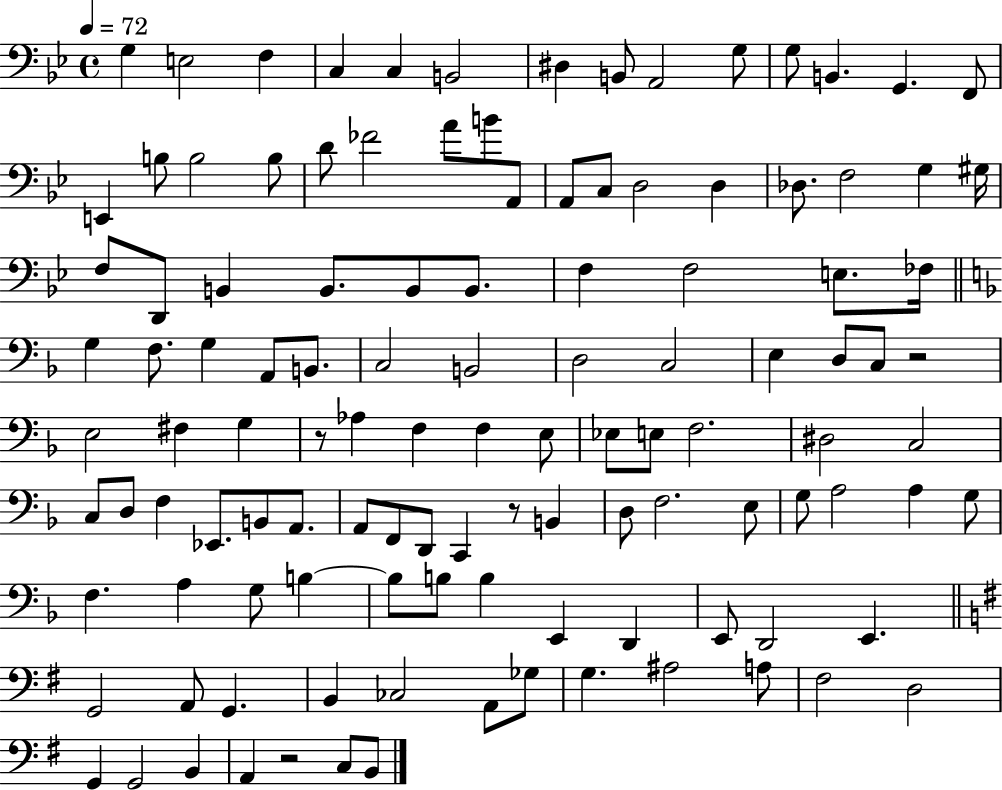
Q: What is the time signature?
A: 4/4